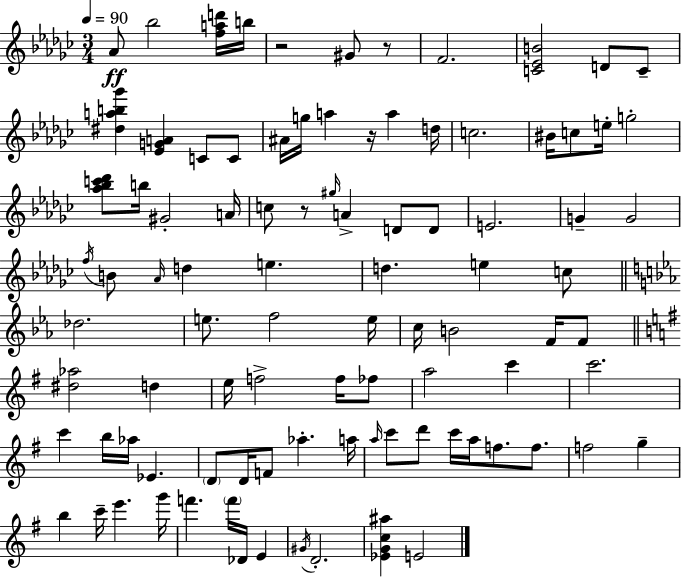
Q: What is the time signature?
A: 3/4